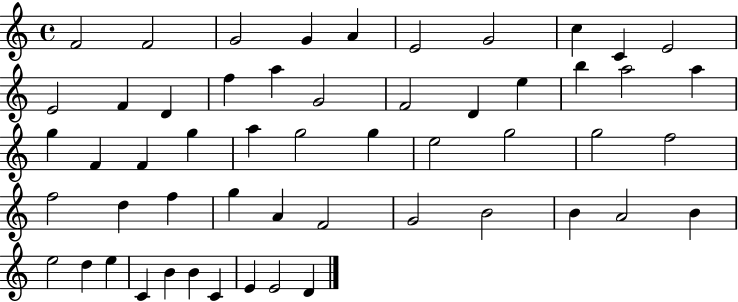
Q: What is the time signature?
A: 4/4